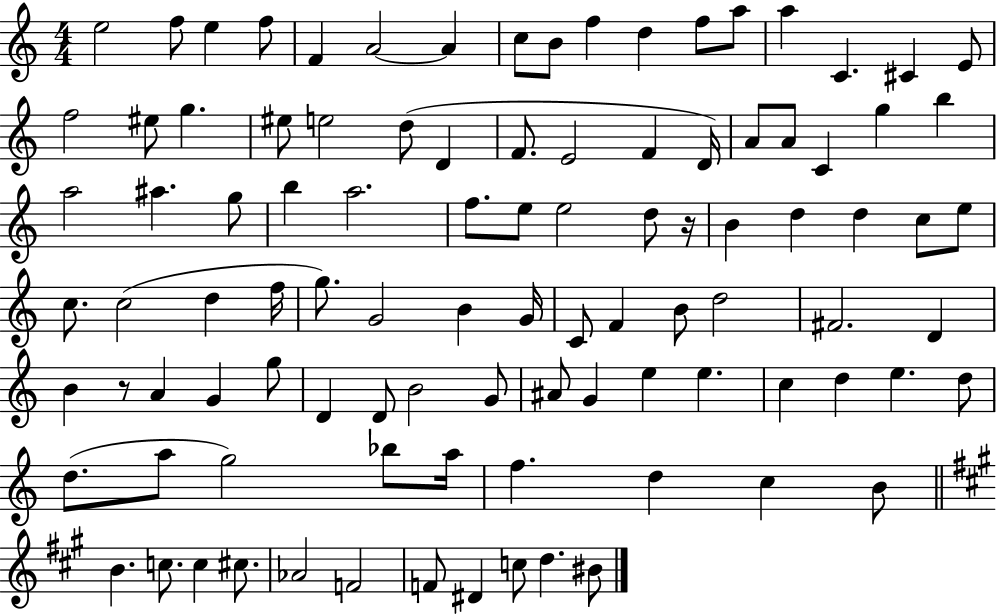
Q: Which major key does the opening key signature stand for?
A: C major